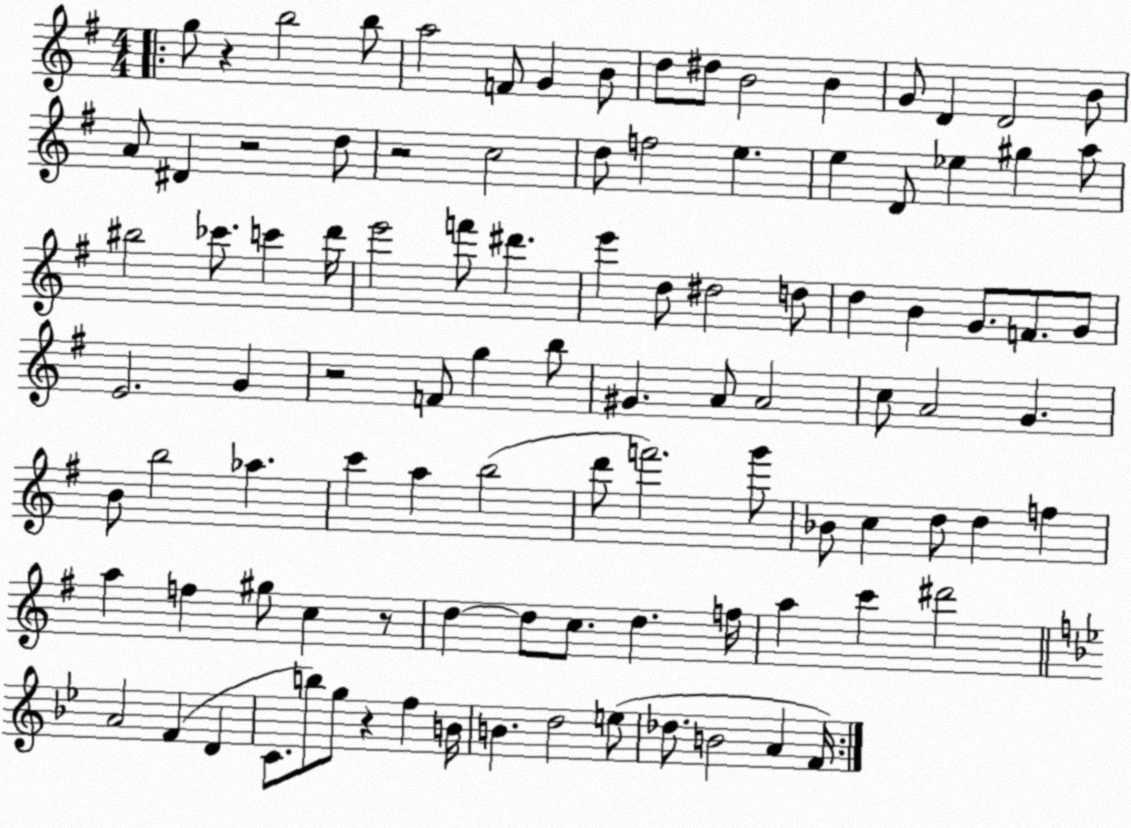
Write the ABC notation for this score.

X:1
T:
M:4/4
L:1/8
K:G
|: g z2 b4 b | a4 =F G2 B | d ^d B4 B2 | G D2 D4 B |
A ^D2 z4 =d | z4 c4 | d =f4 e3 | e2 D _e2 ^g2 a |
^b4 _c'3/2 =c'2 d'/2 | e'4 =f' ^d'3 | e'2 d ^d4 =d | d2 B2 G3/2 =F3/2 G |
E6 G2 | z4 =F g2 b | ^G3 A A4 | c A4 G3 |
B b4 _a3 | c'2 a2 (b4 | d' =f'6) g' | _B c2 d d2 =f2 |
a2 =f2 ^g c2 z | d2- d c3/2 d3 =f/2 | a2 c'2 ^d'4 ||
K:Bb
A4 (F2 D2 | C3/2 =b) g z2 f2 =B/2 | =B3 d4 (=e | _d3/2 =B4 A2 F/2) :|